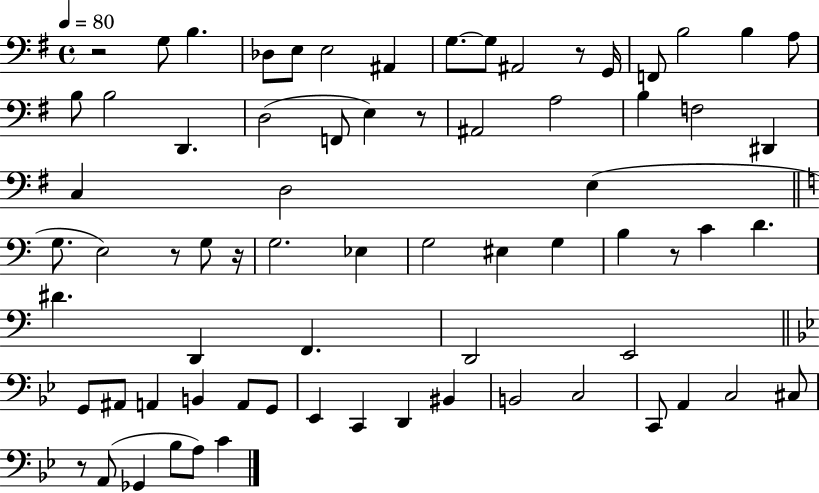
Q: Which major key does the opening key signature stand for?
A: G major